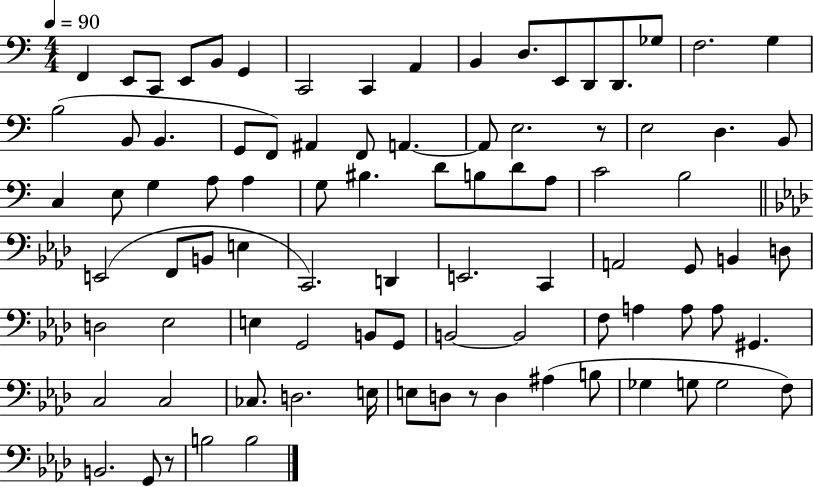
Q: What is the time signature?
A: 4/4